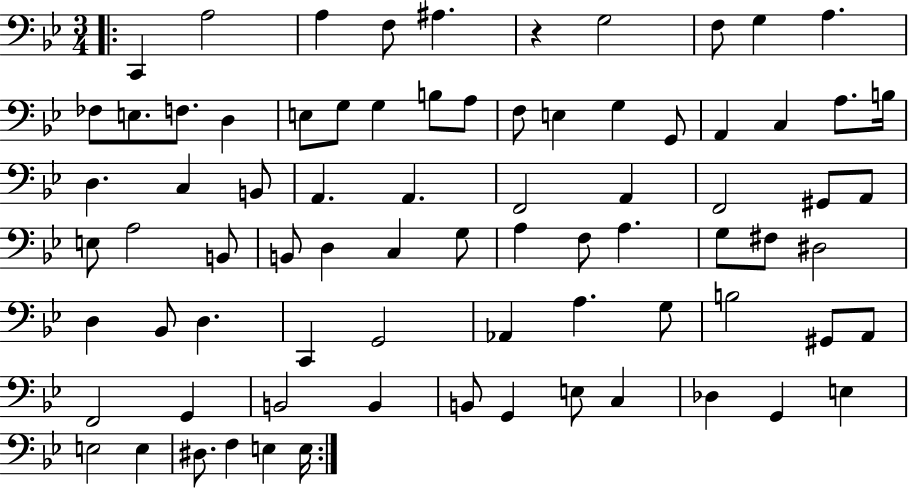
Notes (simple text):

C2/q A3/h A3/q F3/e A#3/q. R/q G3/h F3/e G3/q A3/q. Fb3/e E3/e. F3/e. D3/q E3/e G3/e G3/q B3/e A3/e F3/e E3/q G3/q G2/e A2/q C3/q A3/e. B3/s D3/q. C3/q B2/e A2/q. A2/q. F2/h A2/q F2/h G#2/e A2/e E3/e A3/h B2/e B2/e D3/q C3/q G3/e A3/q F3/e A3/q. G3/e F#3/e D#3/h D3/q Bb2/e D3/q. C2/q G2/h Ab2/q A3/q. G3/e B3/h G#2/e A2/e F2/h G2/q B2/h B2/q B2/e G2/q E3/e C3/q Db3/q G2/q E3/q E3/h E3/q D#3/e. F3/q E3/q E3/s